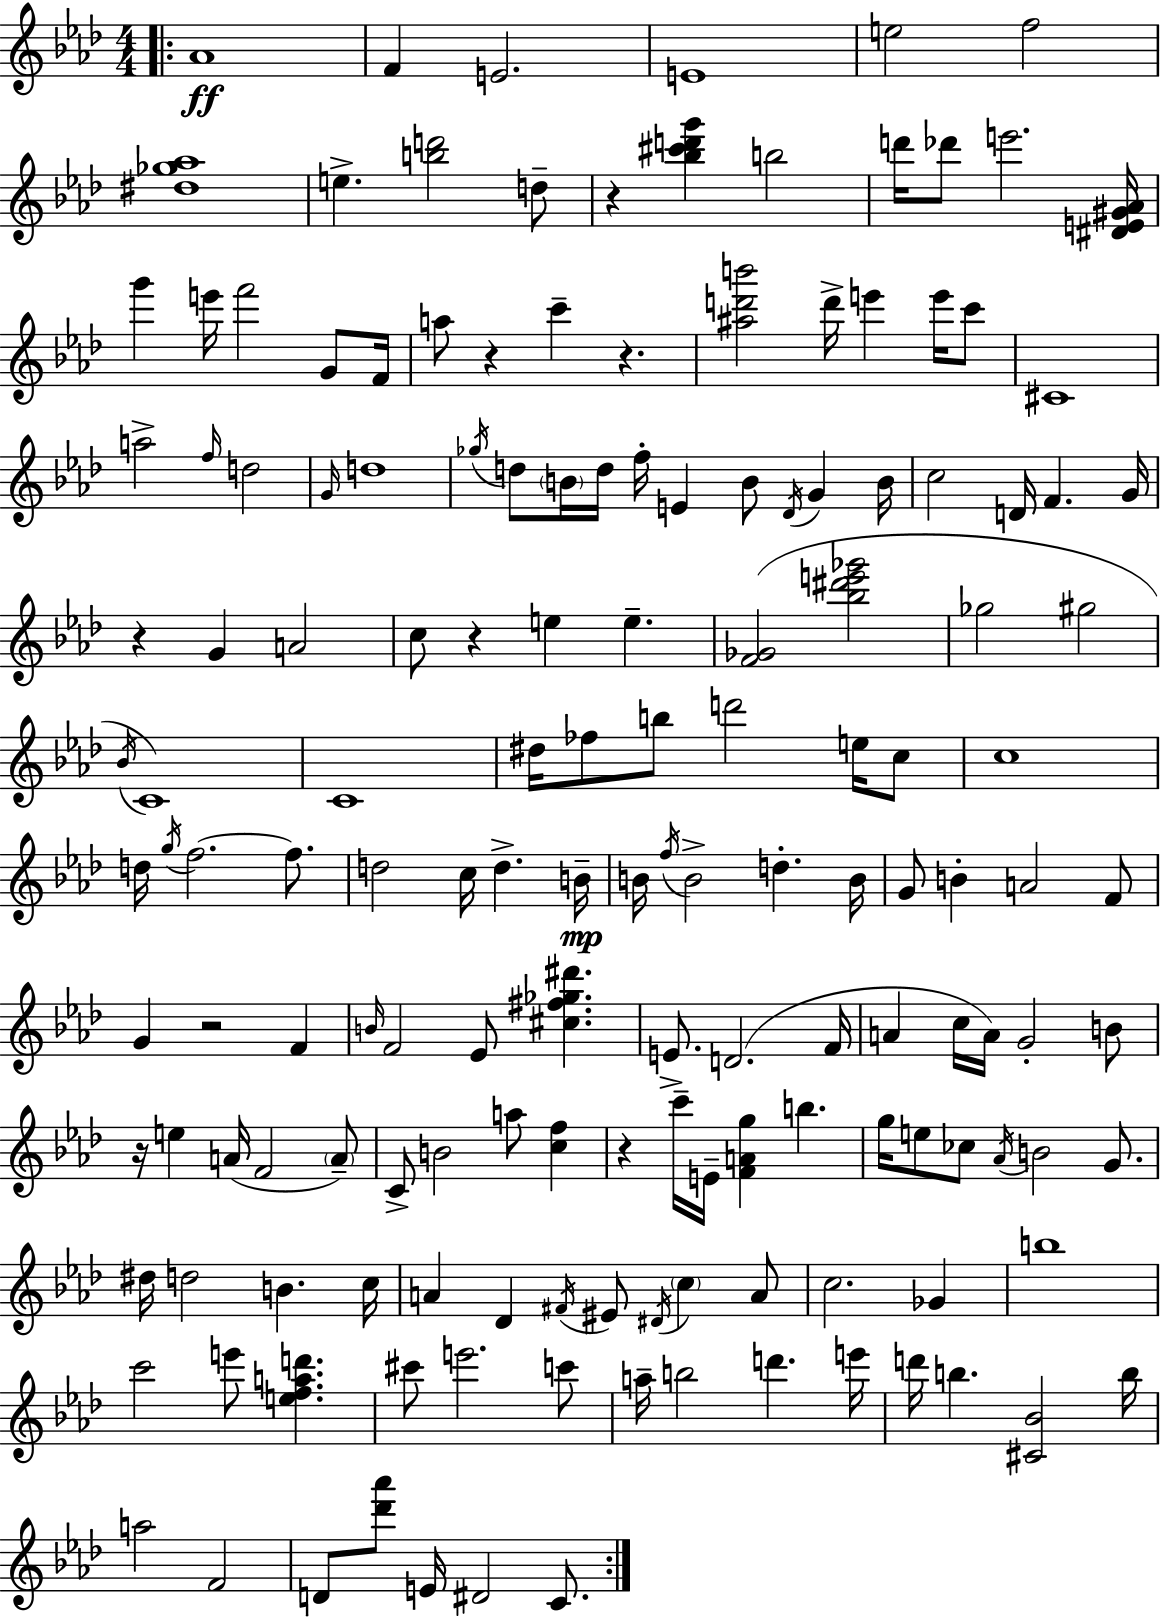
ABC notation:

X:1
T:
M:4/4
L:1/8
K:Ab
|: !ff!A8 | F2 =E6 | =E8 | =e4 f4 |
[^d_ga]8 | !accent!=e3 [=b=d']4 !tenuto!=d | z2 [b^c'=d'g']2 =b4 | =d'/2 _d' =e'6 [^D=E^GA]/2 |
g'2 =e'/2 f'4 G F/2 | =a z2 !tenuto!c'2 z3 | [^a=d'=b']4 !accent!=d'/2 =e'2 =e'/2 c' | ^C8 |
!accent!=a4 {f/2} =d4 | {G/2} =d8 | {/_g/2} =d =B/2 =d/2 .f/2 =E2 =B {/_D/2} =G2 =B/2 | c4 =D/2 F3 G/2 |
z2 G2 =A4 | c z2 =e2 !tenuto!=e3 | ([F_G]4 [b^d'=e'_g']4 | _g4 ^g4 |
{/B/2} C8) | C8 | ^d/2 _f =b =d'4 =e/2 c | c8 |
=d/2 {/g/2} f6- f3/2 | =d4 c/2 !accent!=d3 !mp!!tenuto!=B/2 | =B/2 {/f/2} !accent!=B4 .=d3 =B/2 | G .=B2 =A4 F |
G2 z4 F2 | {=B/2} F4 E [^c^f_g^d']3 | !accent!=E3/2 (=D6 F/2 | =A2 c/2 =A/2) .G4 =B |
z/2 =e2 (=A/2 F4 !tenuto!=A) | !accent!C =B4 =a [cf]2 | z2 !tenuto!c'/2 !tenuto!=E/2 [F=Ag]2 =b3 | g/2 =e _c {/A/2} =B4 G3/2 |
^d/2 =d4 =B3 c/2 | =A2 D2 {/^F/2} ^E {/^D/2} c2 =A | c6 _G2 | =b8 |
c'4 =e' [=ef=a=d']3 | ^c' =e'6 =c' | !tenuto!=a/2 =b4 =d'3 =e'/2 | =d'/2 =b3 [^C_B]4 =b/2 |
=a4 F4 | =D [_d'a'] =E/2 ^D4 C3/2 :|